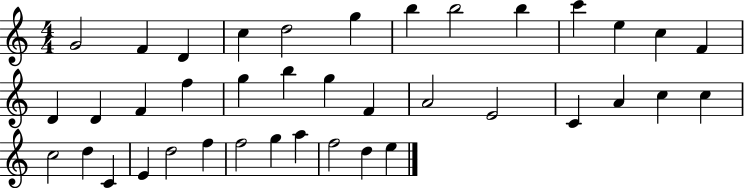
G4/h F4/q D4/q C5/q D5/h G5/q B5/q B5/h B5/q C6/q E5/q C5/q F4/q D4/q D4/q F4/q F5/q G5/q B5/q G5/q F4/q A4/h E4/h C4/q A4/q C5/q C5/q C5/h D5/q C4/q E4/q D5/h F5/q F5/h G5/q A5/q F5/h D5/q E5/q